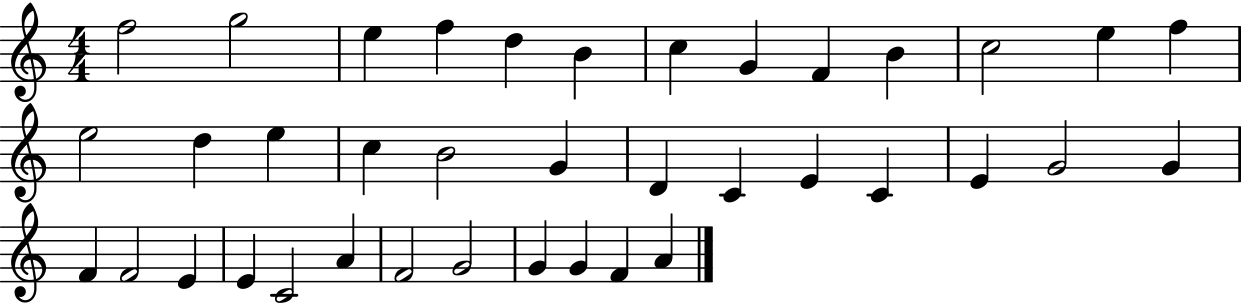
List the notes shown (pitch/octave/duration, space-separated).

F5/h G5/h E5/q F5/q D5/q B4/q C5/q G4/q F4/q B4/q C5/h E5/q F5/q E5/h D5/q E5/q C5/q B4/h G4/q D4/q C4/q E4/q C4/q E4/q G4/h G4/q F4/q F4/h E4/q E4/q C4/h A4/q F4/h G4/h G4/q G4/q F4/q A4/q